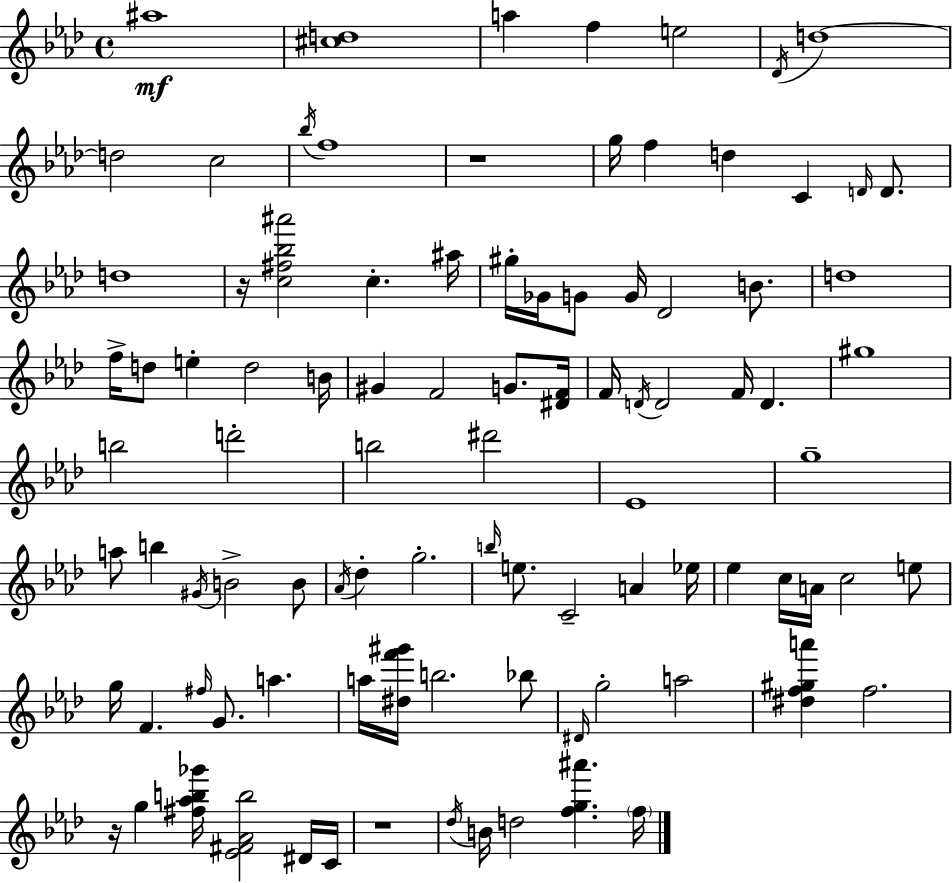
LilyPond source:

{
  \clef treble
  \time 4/4
  \defaultTimeSignature
  \key f \minor
  ais''1\mf | <cis'' d''>1 | a''4 f''4 e''2 | \acciaccatura { des'16 } d''1~ | \break d''2 c''2 | \acciaccatura { bes''16 } f''1 | r1 | g''16 f''4 d''4 c'4 \grace { d'16 } d'8. | \break d''1 | r16 <c'' fis'' bes'' ais'''>2 c''4.-. ais''16 | gis''16-. ges'16 g'8 g'16 des'2 b'8. | d''1 | \break f''16-> d''8 e''4-. d''2 b'16 | gis'4 f'2 g'8. <dis' f'>16 | f'16 \acciaccatura { d'16 } d'2 f'16 d'4. | gis''1 | \break b''2 d'''2-. | b''2 dis'''2 | ees'1 | g''1-- | \break a''8 b''4 \acciaccatura { gis'16 } b'2-> b'8 | \acciaccatura { aes'16 } des''4-. g''2.-. | \grace { b''16 } e''8. c'2-- a'4 ees''16 | ees''4 c''16 a'16 c''2 e''8 | \break g''16 f'4. \grace { fis''16 } g'8. a''4. | a''16 <dis'' f''' gis'''>16 b''2. bes''8 | \grace { dis'16 } g''2-. a''2 | <dis'' f'' gis'' a'''>4 f''2. | \break r16 g''4 <fis'' aes'' b'' ges'''>16 <ees' fis' aes' b''>2 dis'16 c'16 | r1 | \acciaccatura { des''16 } b'16 d''2 <f'' g'' ais'''>4. \parenthesize f''16 | \bar "|."
}